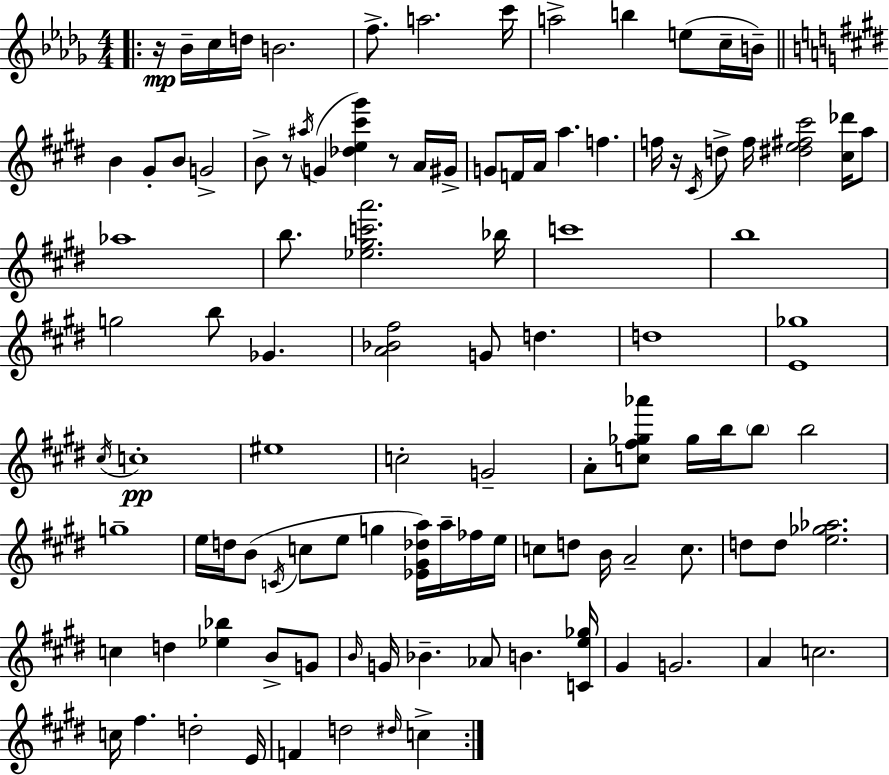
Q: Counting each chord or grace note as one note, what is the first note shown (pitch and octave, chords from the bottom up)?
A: Bb4